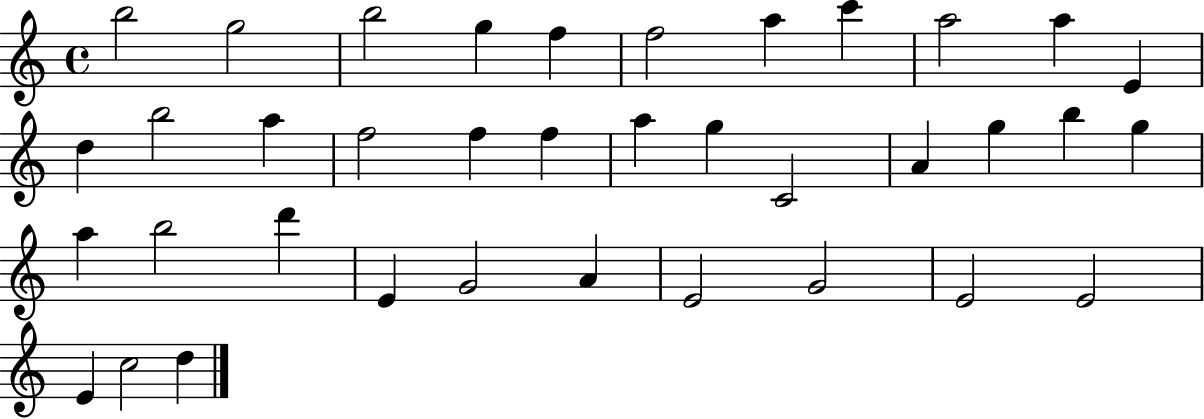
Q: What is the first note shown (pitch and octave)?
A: B5